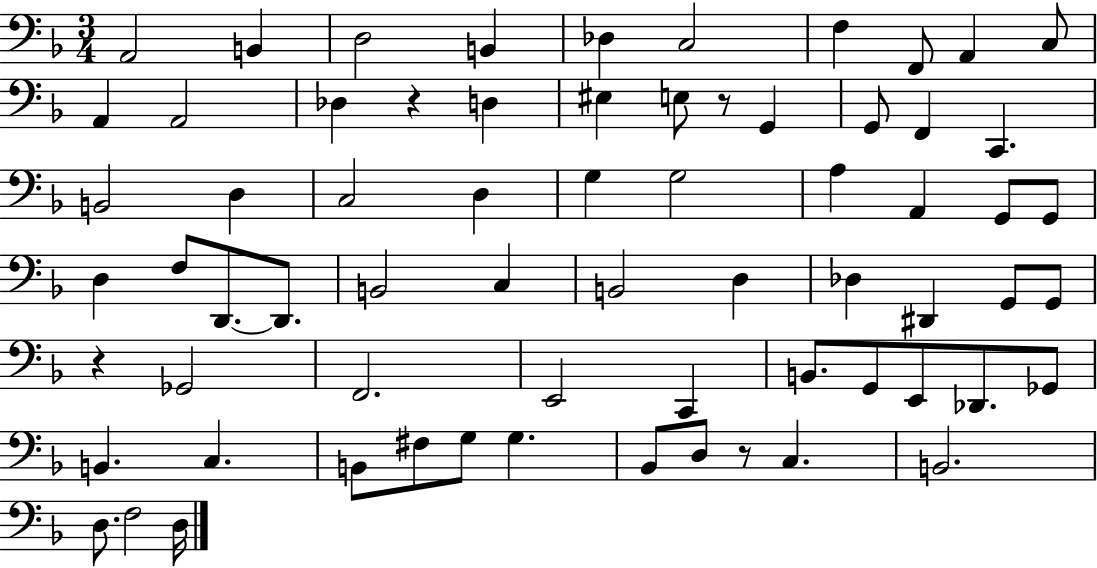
A2/h B2/q D3/h B2/q Db3/q C3/h F3/q F2/e A2/q C3/e A2/q A2/h Db3/q R/q D3/q E#3/q E3/e R/e G2/q G2/e F2/q C2/q. B2/h D3/q C3/h D3/q G3/q G3/h A3/q A2/q G2/e G2/e D3/q F3/e D2/e. D2/e. B2/h C3/q B2/h D3/q Db3/q D#2/q G2/e G2/e R/q Gb2/h F2/h. E2/h C2/q B2/e. G2/e E2/e Db2/e. Gb2/e B2/q. C3/q. B2/e F#3/e G3/e G3/q. Bb2/e D3/e R/e C3/q. B2/h. D3/e. F3/h D3/s